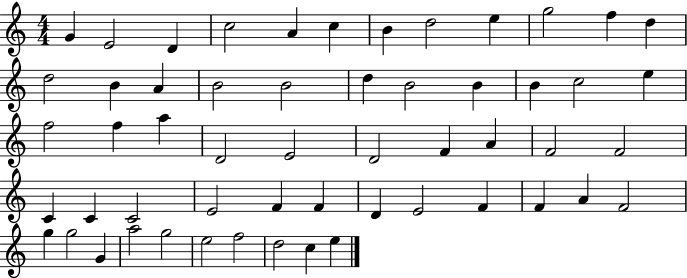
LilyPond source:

{
  \clef treble
  \numericTimeSignature
  \time 4/4
  \key c \major
  g'4 e'2 d'4 | c''2 a'4 c''4 | b'4 d''2 e''4 | g''2 f''4 d''4 | \break d''2 b'4 a'4 | b'2 b'2 | d''4 b'2 b'4 | b'4 c''2 e''4 | \break f''2 f''4 a''4 | d'2 e'2 | d'2 f'4 a'4 | f'2 f'2 | \break c'4 c'4 c'2 | e'2 f'4 f'4 | d'4 e'2 f'4 | f'4 a'4 f'2 | \break g''4 g''2 g'4 | a''2 g''2 | e''2 f''2 | d''2 c''4 e''4 | \break \bar "|."
}